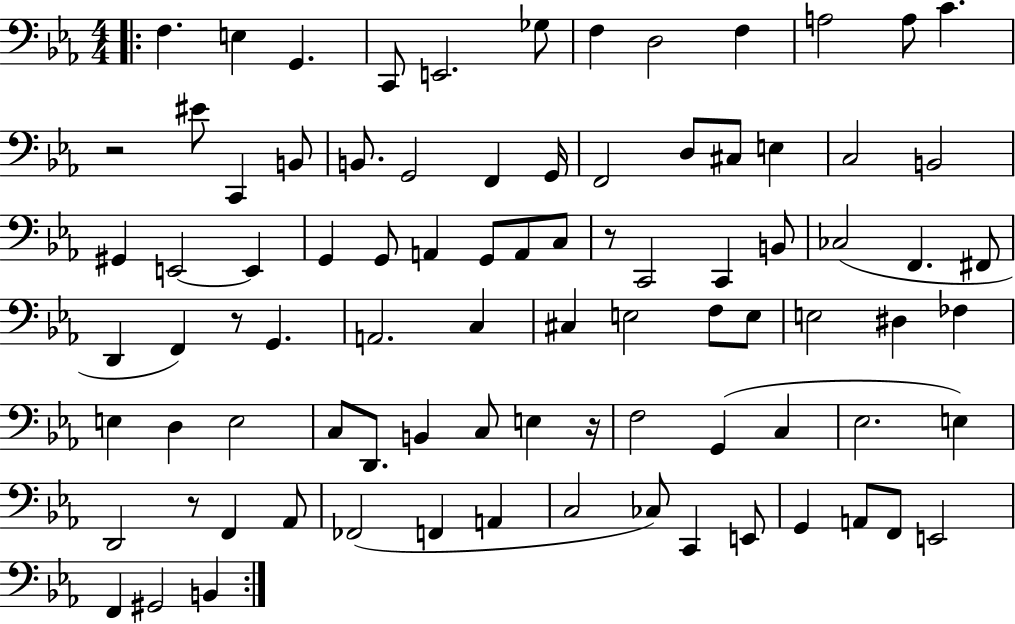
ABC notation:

X:1
T:
M:4/4
L:1/8
K:Eb clef=bass
|: F,3 =E,2 G,,3 | C,, =E,,6 _G, | F,2 D,4 F,2 | =A,4 =A, C3 |
z4 ^E C,,2 =B,, | =B,,3/2 G,,4 F,,2 G,,/2 | F,,4 D, ^C, =E,2 | C,4 =B,,4 |
^G,,2 =E,,4- =E,,2 | G,,2 G,, =A,,2 G,, =A,, C, | z C,,4 C,,2 =B,, | (_C,4 F,,3 ^F,, |
D,,2 F,,2) z G,,3 | =A,,6 C,2 | ^C,2 =E,4 F, =E, | =E,4 ^D,2 _F,2 |
=E,2 D,2 =E,4 | C, D,,3/2 =B,,2 C, =E,2 z/2 | F,4 (G,,2 C,2 | E,6 =E,2) |
D,,4 z F,,2 A,, | (_F,,4 =F,,2 =A,,2 | C,4 _C,) =C,,2 =E,, | G,,2 =A,, F,, =E,,4 |
F,,2 ^G,,4 =B,,2 :|